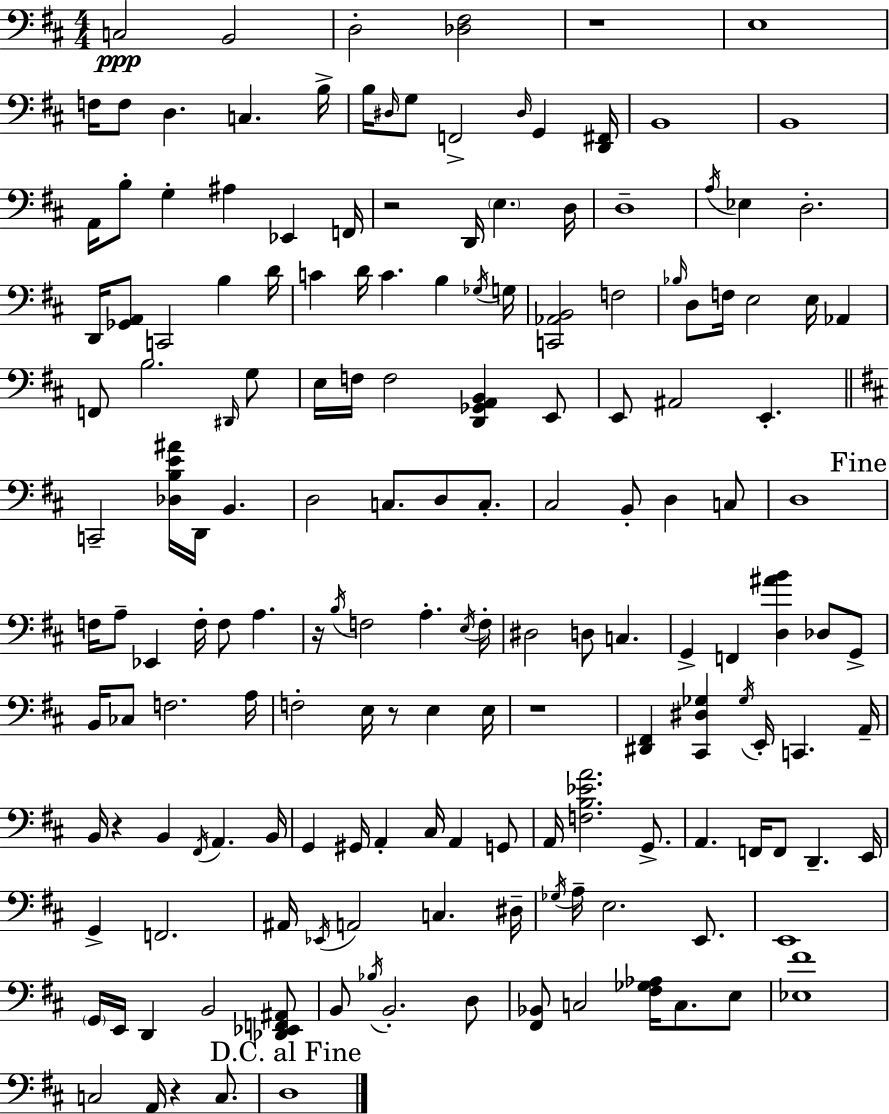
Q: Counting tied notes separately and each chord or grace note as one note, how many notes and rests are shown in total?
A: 166